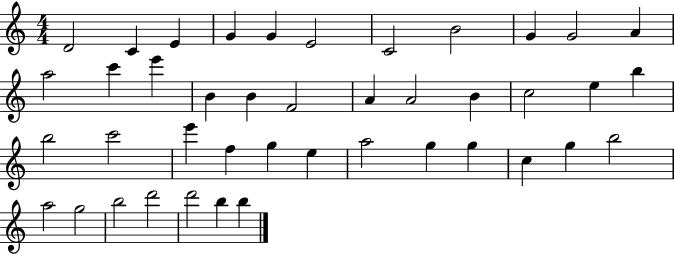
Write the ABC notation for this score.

X:1
T:
M:4/4
L:1/8
K:C
D4 C2 E2 | G2 G2 E4 | C4 B4 | G2 G4 A2 |
a4 c'2 e'2 | B2 B2 F4 | A2 A4 B2 | c4 e2 b2 |
b4 c'4 | e'2 f2 g2 e2 | a4 g2 g2 | c2 g2 b4 |
a4 g4 | b4 d'4 | d'4 b2 b2 |]